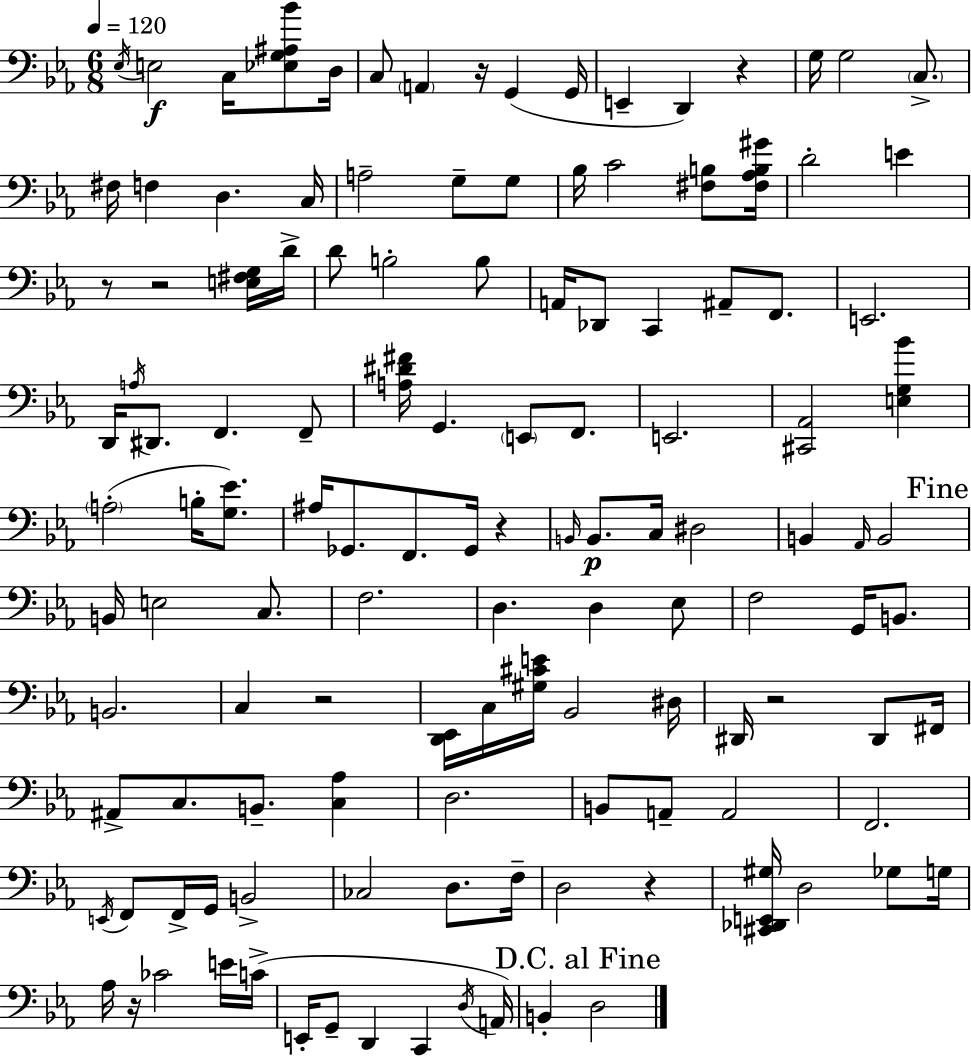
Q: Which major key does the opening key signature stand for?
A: Eb major